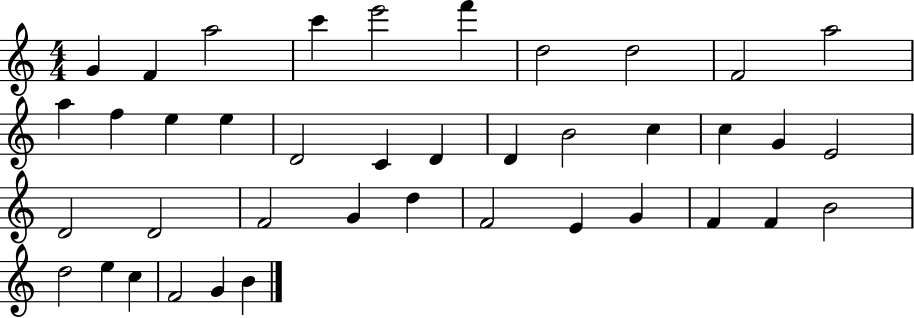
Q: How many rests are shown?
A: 0